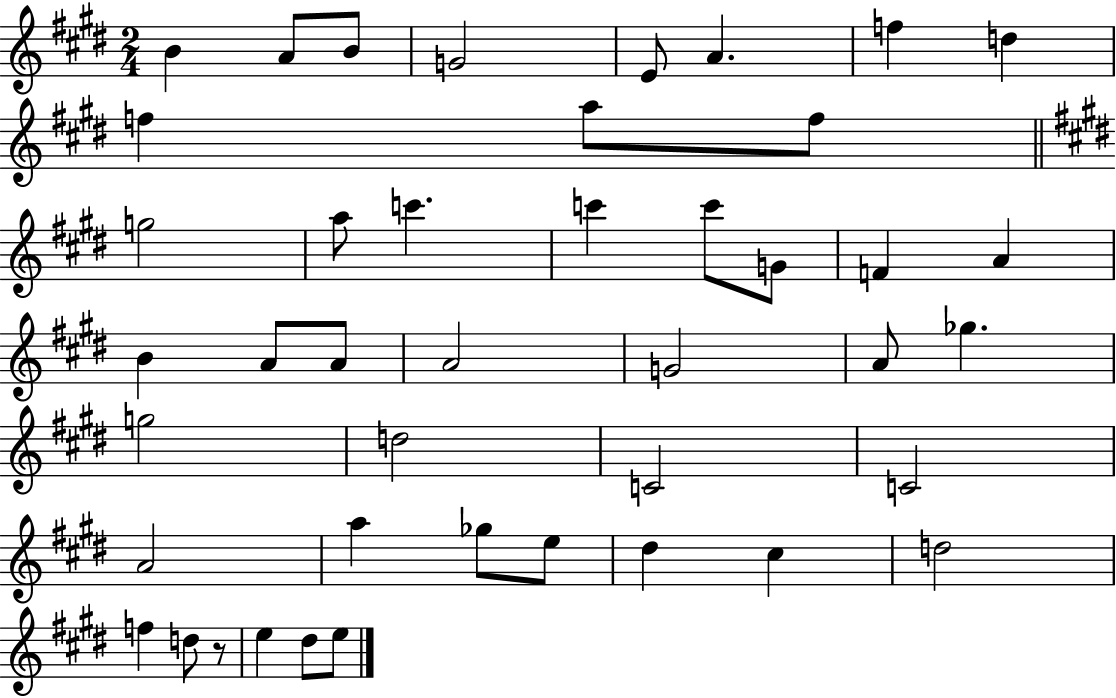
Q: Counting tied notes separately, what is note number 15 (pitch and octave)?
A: C6